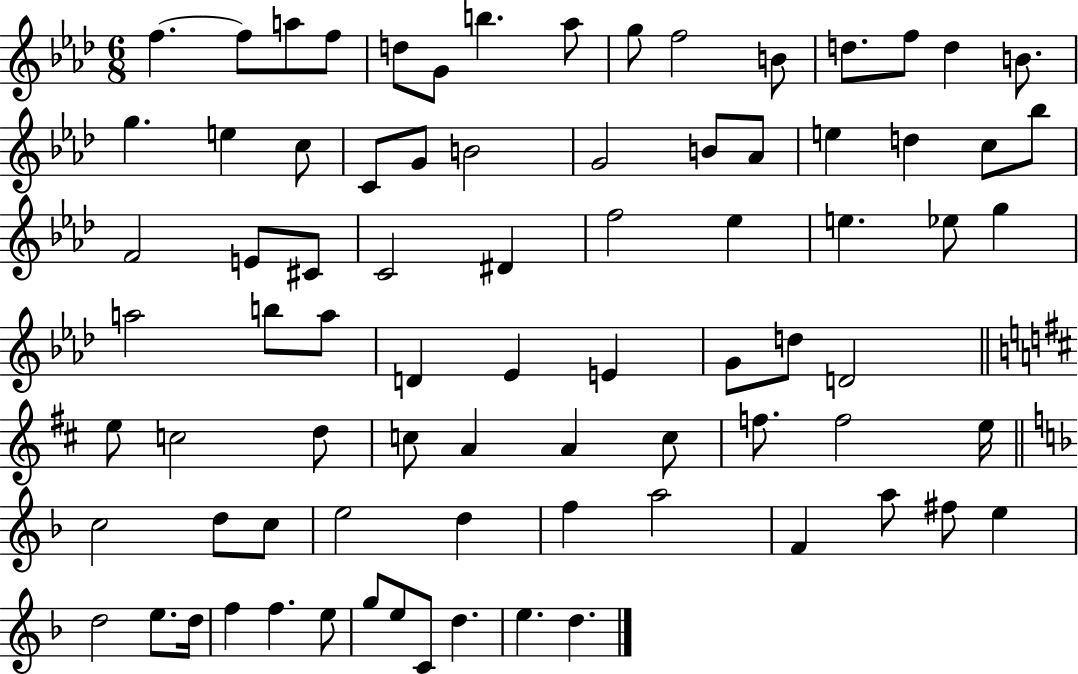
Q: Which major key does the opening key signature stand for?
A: Ab major